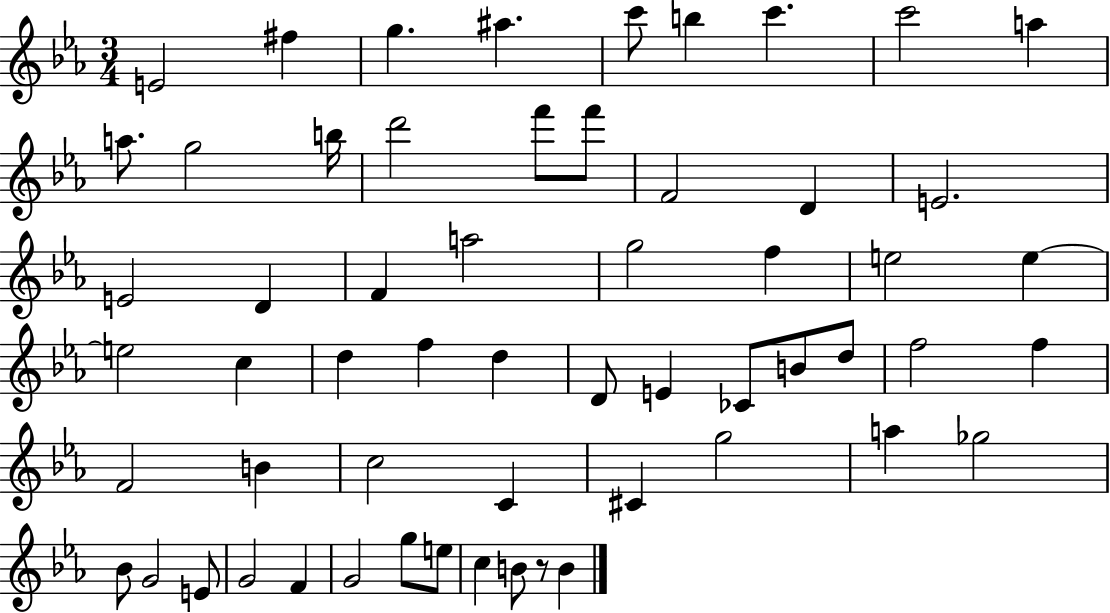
{
  \clef treble
  \numericTimeSignature
  \time 3/4
  \key ees \major
  e'2 fis''4 | g''4. ais''4. | c'''8 b''4 c'''4. | c'''2 a''4 | \break a''8. g''2 b''16 | d'''2 f'''8 f'''8 | f'2 d'4 | e'2. | \break e'2 d'4 | f'4 a''2 | g''2 f''4 | e''2 e''4~ | \break e''2 c''4 | d''4 f''4 d''4 | d'8 e'4 ces'8 b'8 d''8 | f''2 f''4 | \break f'2 b'4 | c''2 c'4 | cis'4 g''2 | a''4 ges''2 | \break bes'8 g'2 e'8 | g'2 f'4 | g'2 g''8 e''8 | c''4 b'8 r8 b'4 | \break \bar "|."
}